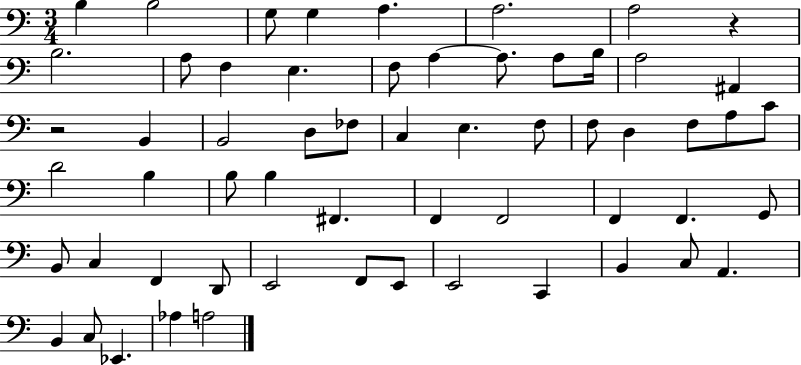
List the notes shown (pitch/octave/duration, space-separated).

B3/q B3/h G3/e G3/q A3/q. A3/h. A3/h R/q B3/h. A3/e F3/q E3/q. F3/e A3/q A3/e. A3/e B3/s A3/h A#2/q R/h B2/q B2/h D3/e Fb3/e C3/q E3/q. F3/e F3/e D3/q F3/e A3/e C4/e D4/h B3/q B3/e B3/q F#2/q. F2/q F2/h F2/q F2/q. G2/e B2/e C3/q F2/q D2/e E2/h F2/e E2/e E2/h C2/q B2/q C3/e A2/q. B2/q C3/e Eb2/q. Ab3/q A3/h